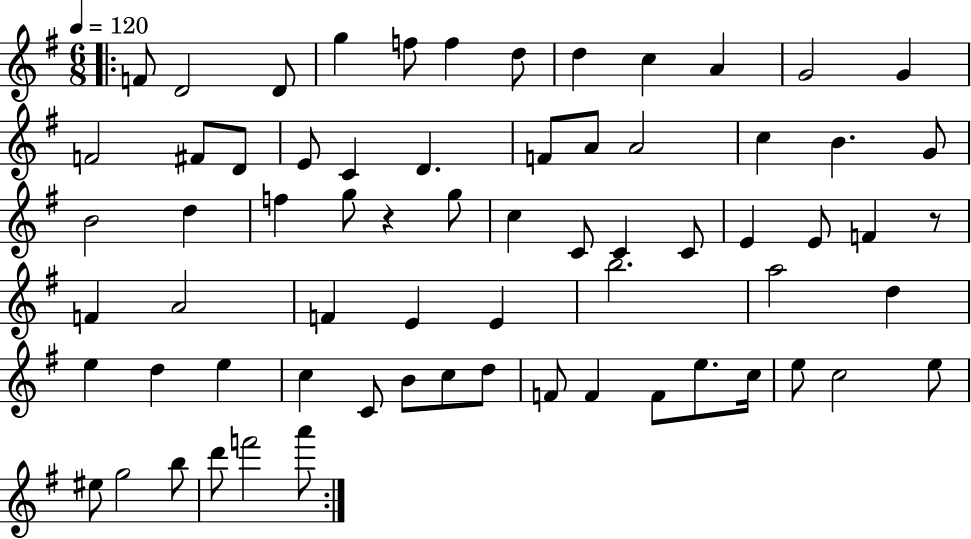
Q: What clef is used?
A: treble